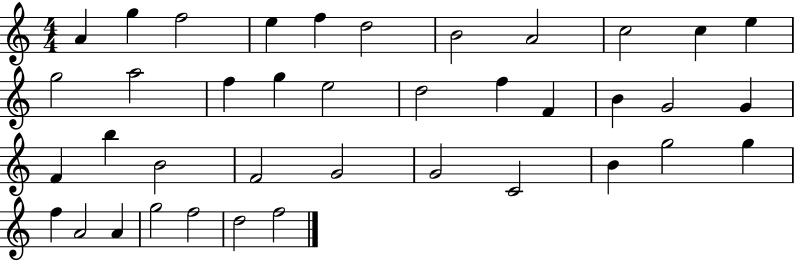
X:1
T:
M:4/4
L:1/8
K:C
A2 g2 f4 | e2 f2 d4 | B4 A4 | c4 c2 e2 |
g4 a4 | f2 g2 e4 | d4 f2 F2 | B2 G4 G2 |
F2 b2 B4 | F4 G4 | G4 C4 | B2 g4 g2 |
f2 A4 A2 | g4 f4 | d4 f4 |]